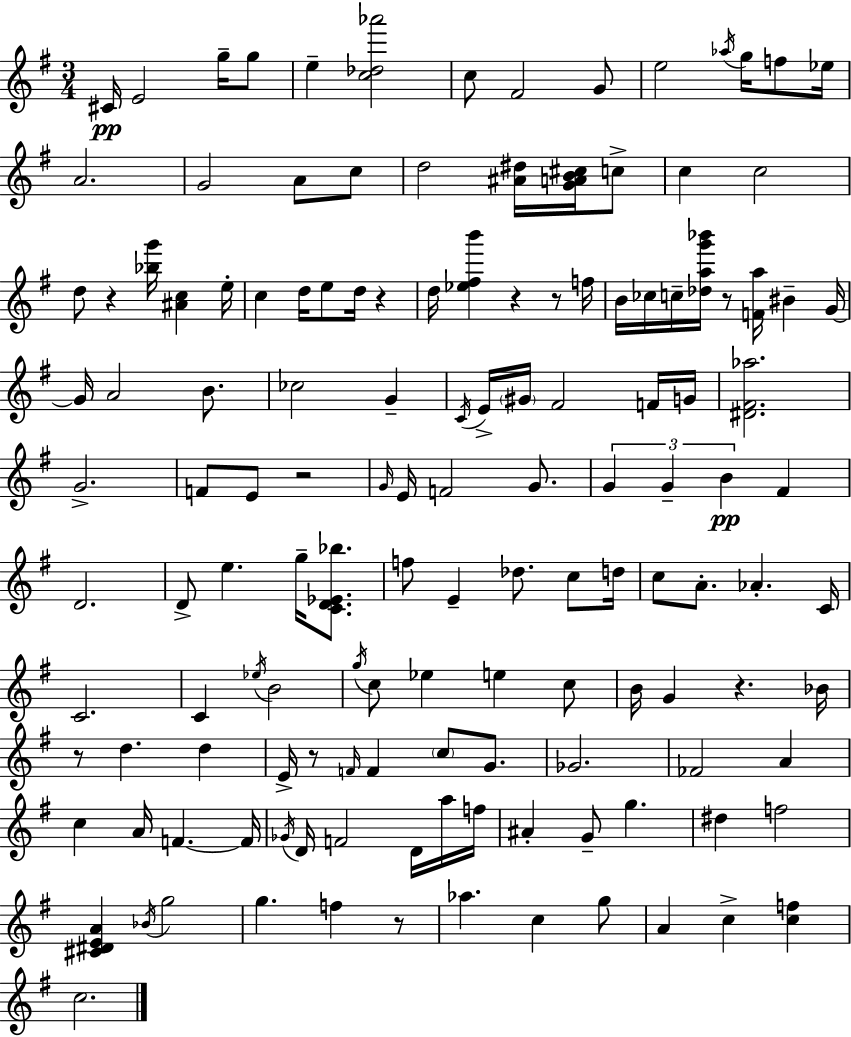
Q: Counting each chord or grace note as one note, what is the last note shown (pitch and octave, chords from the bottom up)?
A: C5